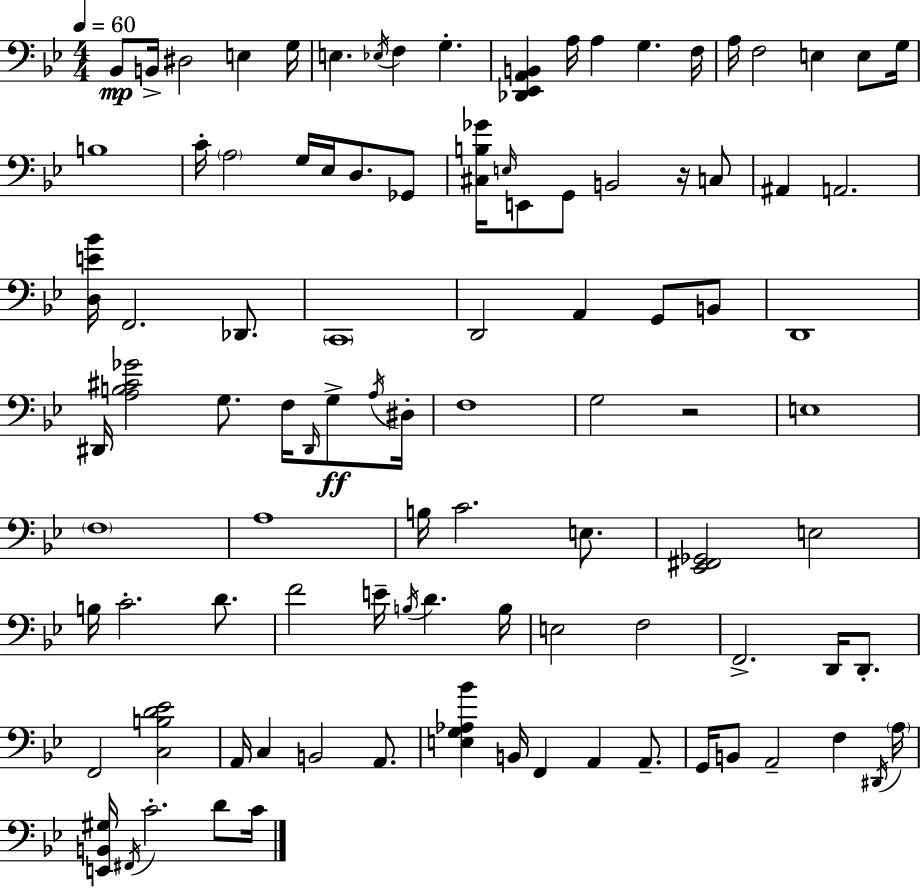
X:1
T:
M:4/4
L:1/8
Q:1/4=60
K:Gm clef=bass
!mp!B,, !accent!=B,,/2 ^D,4 =E,2 G,/2 | =E,3 {/_E,/2} F,2 .G,3 | [_D,,E,,A,,=B,,]2 A,/2 A,2 G,3 F,/2 | A,/2 F,4 =E,2 =E, G,/2 |
=B,8 | .C/2 A,4 G,/2 E,/2 D,3/2 _G,, | [^C,=B,_G]/2 {=E,/2} =E,, =G,, =B,,4 z/2 =C, | ^A,,2 =A,,6 |
[D,=EB]/2 F,,6 _D,,3/2 | C,,8 | D,,4 A,,2 G,, =B,, | D,,8 |
^D,,/2 [A,=B,^C_G]4 =G,3/2 F,/2 {^D,,/2} !ff!!accent!=G, {/A,/2} .^D,/2 | F,8 | G,4 z4 | =E,8 |
F,8 | A,8 | =B,/2 C6 =E,3/2 | [E,,^F,,_G,,]4 =E,4 |
=B,/2 .C6 D3/2 | F4 !tenuto!=E/2 {/=B,/2} D3 =B,/2 | =E,4 F,4 | !accent!F,,6 D,,/2 .D,,3/2 |
F,,4 [C,=B,DE]4 | A,,/2 C,2 =B,,4 A,,3/2 | [=E,G,_A,B]2 =B,,/2 F,,2 =A,,2 !tenuto!=A,,3/2 | G,,/2 =B,, !tenuto!A,,4 F,2 {/^D,,/2} A,/2 |
[=E,,=B,,^G,]/2 {/^F,,/2} .C6 D C/2 |]